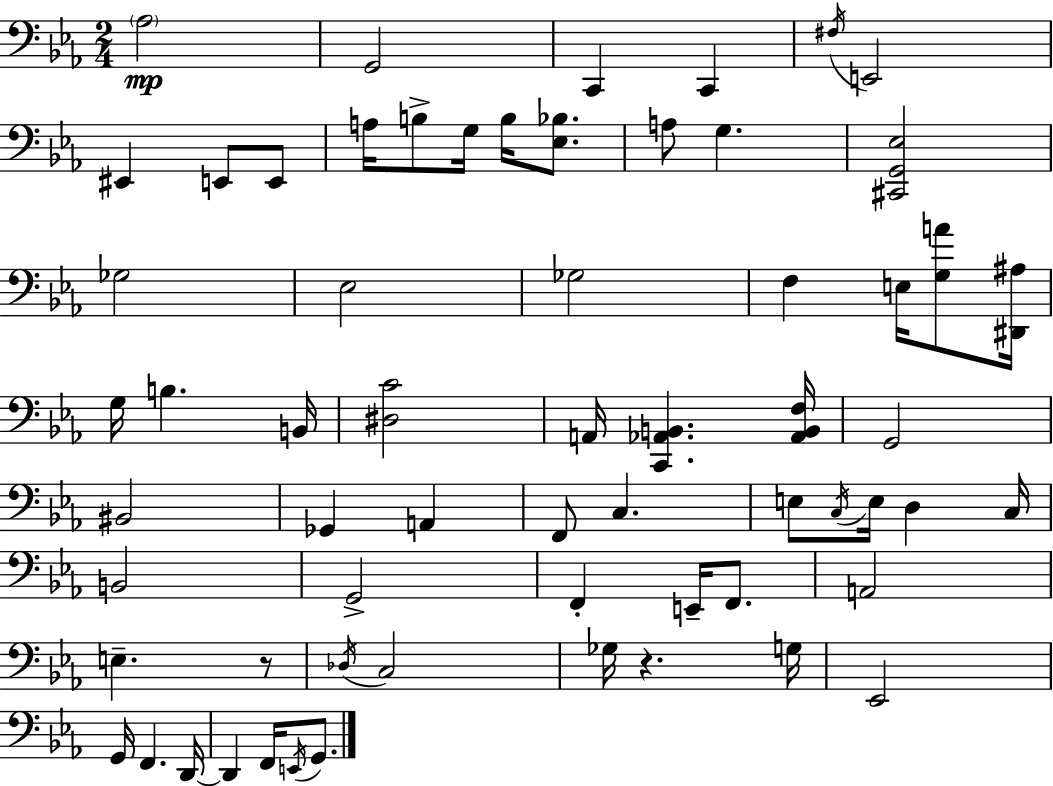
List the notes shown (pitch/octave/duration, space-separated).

Ab3/h G2/h C2/q C2/q {F#3/s} E2/h E#2/q E2/e E2/e A3/s B3/e G3/s B3/s [Eb3,Bb3]/e. A3/e G3/q. [C#2,G2,Eb3]/h Gb3/h Eb3/h Gb3/h F3/q E3/s [G3,A4]/e [D#2,A#3]/s G3/s B3/q. B2/s [D#3,C4]/h A2/s [C2,Ab2,B2]/q. [Ab2,B2,F3]/s G2/h B#2/h Gb2/q A2/q F2/e C3/q. E3/e {C3/s} E3/s D3/q C3/s B2/h G2/h F2/q E2/s F2/e. A2/h E3/q. R/e {Db3/s} C3/h Gb3/s R/q. G3/s Eb2/h G2/s F2/q. D2/s D2/q F2/s {E2/s} G2/e.